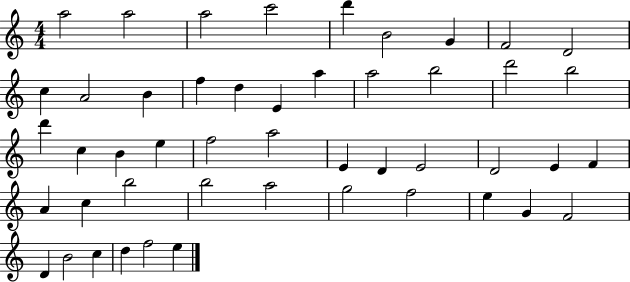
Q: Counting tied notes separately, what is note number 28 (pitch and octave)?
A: D4